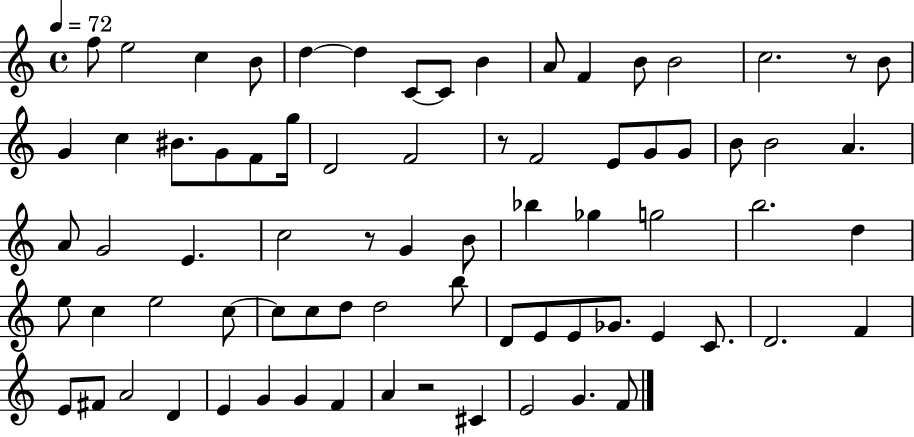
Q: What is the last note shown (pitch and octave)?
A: F4